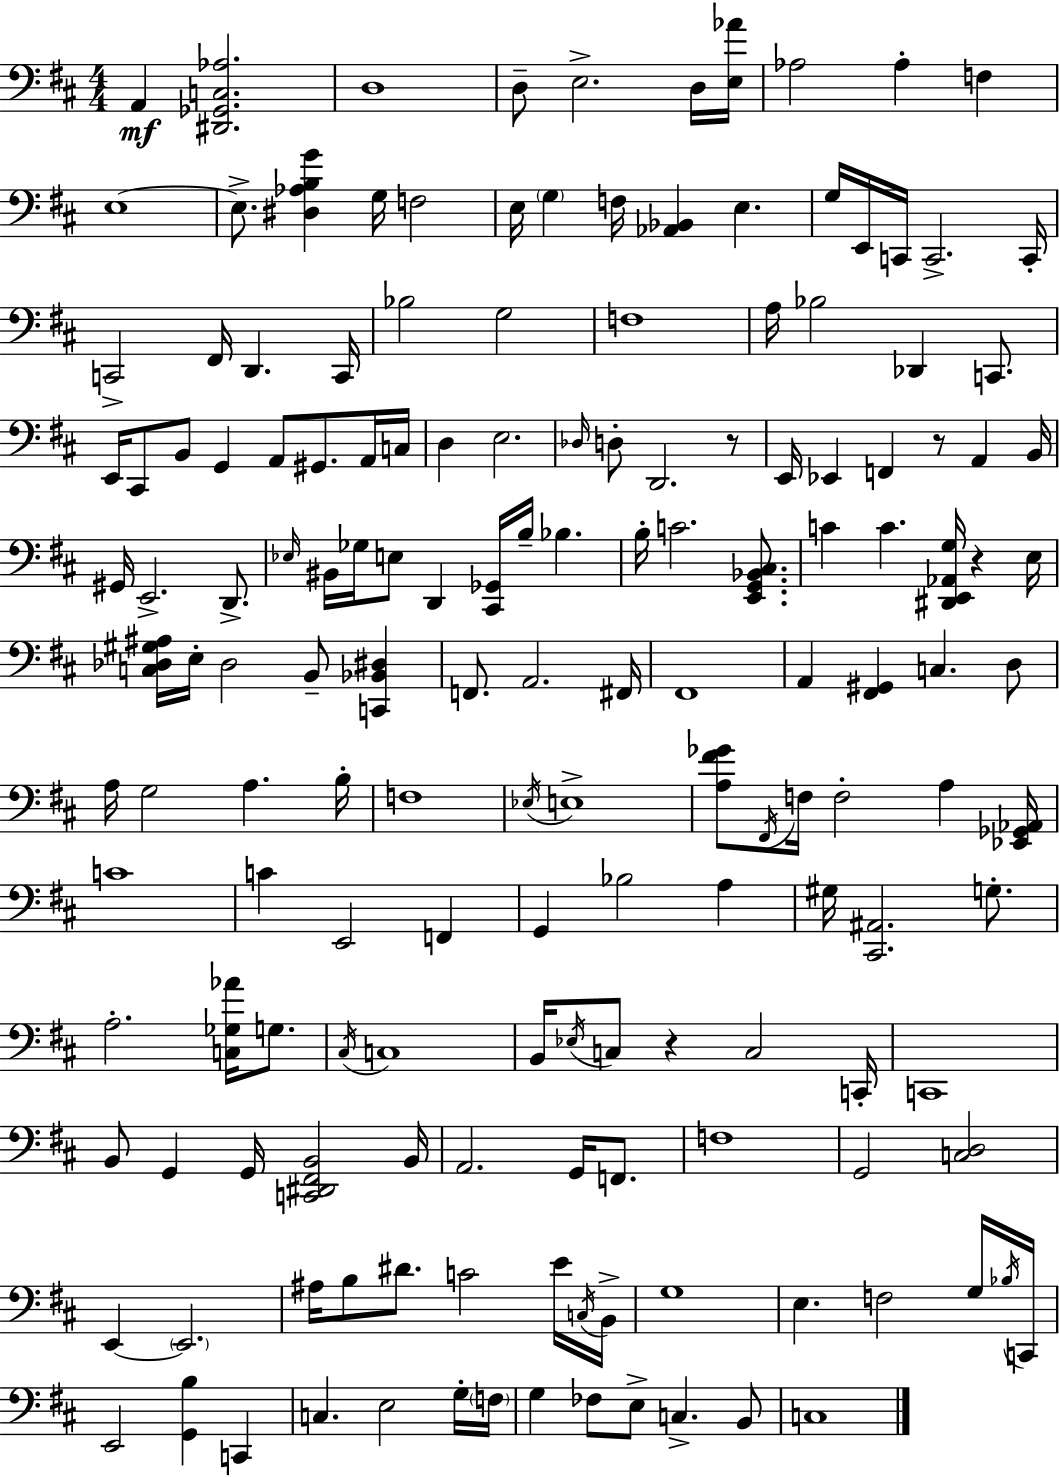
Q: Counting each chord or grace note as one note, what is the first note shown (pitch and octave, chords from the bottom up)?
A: A2